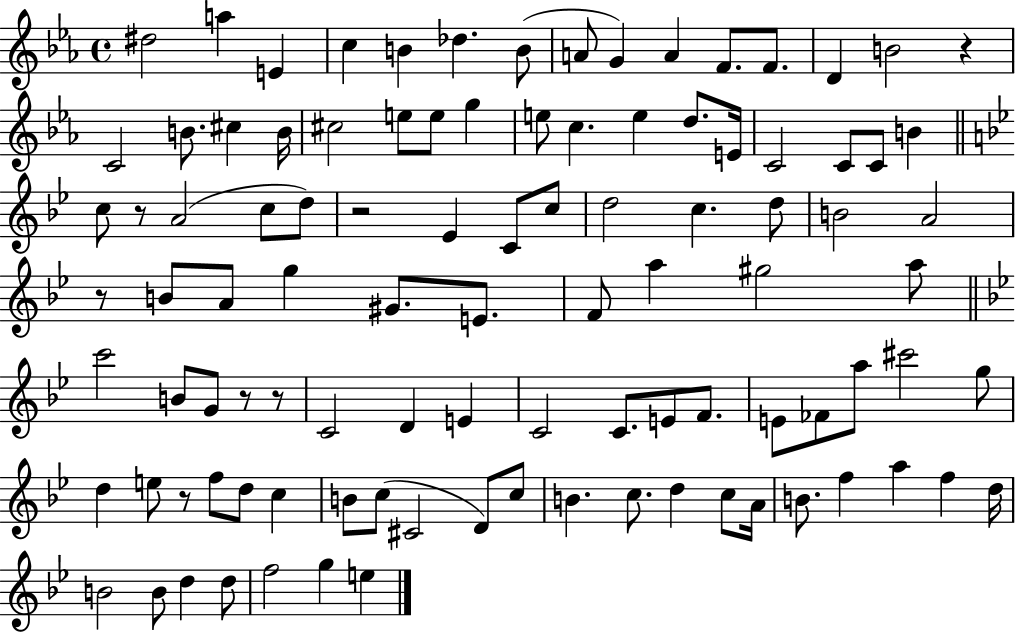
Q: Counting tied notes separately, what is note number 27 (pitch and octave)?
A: E4